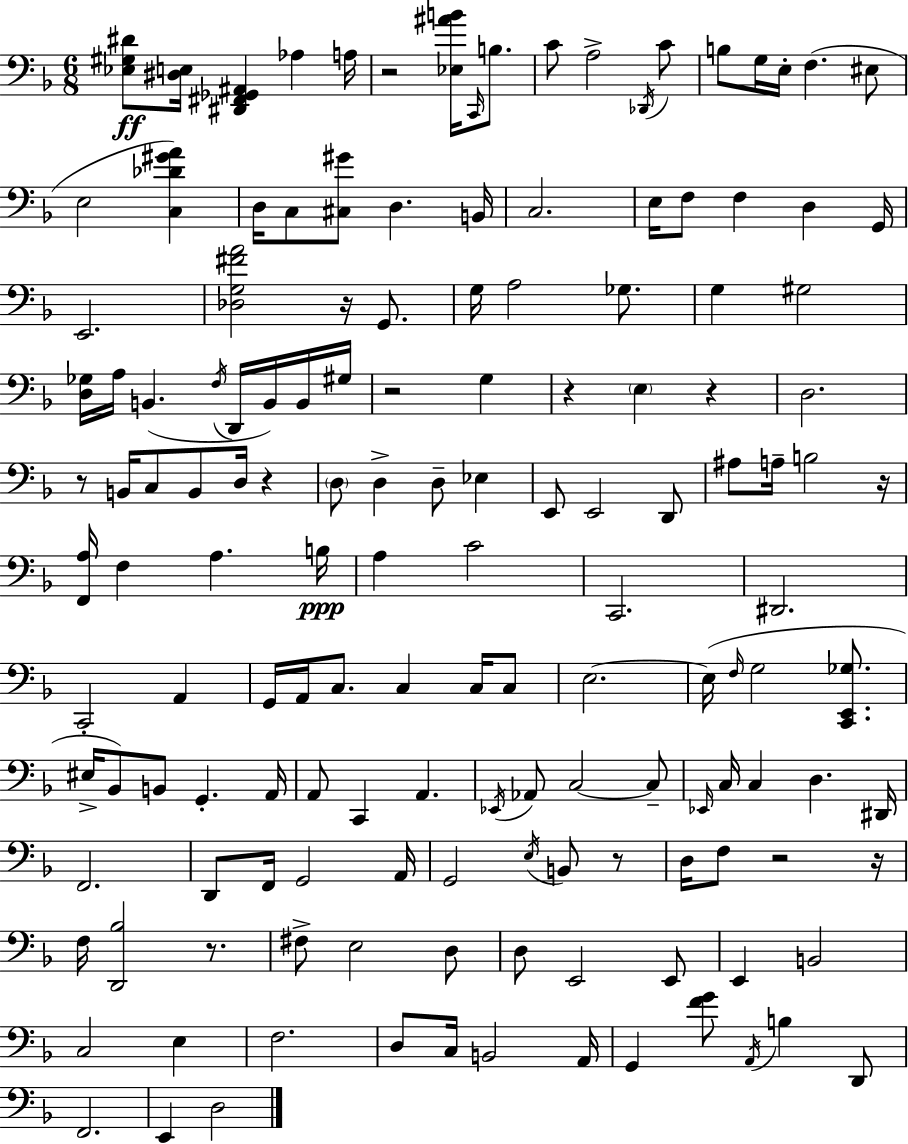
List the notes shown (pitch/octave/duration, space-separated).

[Eb3,G#3,D#4]/e [D#3,E3]/s [D#2,F#2,Gb2,A#2]/q Ab3/q A3/s R/h [Eb3,A#4,B4]/s {C2/s} B3/e. C4/e A3/h {Db2/s} C4/e B3/e G3/s E3/s F3/q. E#3/e E3/h [C3,Db4,G#4,A4]/q D3/s C3/e [C#3,G#4]/e D3/q. B2/s C3/h. E3/s F3/e F3/q D3/q G2/s E2/h. [Db3,G3,F#4,A4]/h R/s G2/e. G3/s A3/h Gb3/e. G3/q G#3/h [D3,Gb3]/s A3/s B2/q. {F3/s} D2/s B2/s B2/s G#3/s R/h G3/q R/q E3/q R/q D3/h. R/e B2/s C3/e B2/e D3/s R/q D3/e D3/q D3/e Eb3/q E2/e E2/h D2/e A#3/e A3/s B3/h R/s [F2,A3]/s F3/q A3/q. B3/s A3/q C4/h C2/h. D#2/h. C2/h A2/q G2/s A2/s C3/e. C3/q C3/s C3/e E3/h. E3/s {F3/s} G3/h [C2,E2,Gb3]/e. E#3/s Bb2/e B2/e G2/q. A2/s A2/e C2/q A2/q. {Eb2/s} Ab2/e C3/h C3/e {Eb2/s} C3/s C3/q D3/q. D#2/s F2/h. D2/e F2/s G2/h A2/s G2/h {E3/s} B2/e R/e D3/s F3/e R/h R/s F3/s [D2,Bb3]/h R/e. F#3/e E3/h D3/e D3/e E2/h E2/e E2/q B2/h C3/h E3/q F3/h. D3/e C3/s B2/h A2/s G2/q [F4,G4]/e {A2/s} B3/q D2/e F2/h. E2/q D3/h